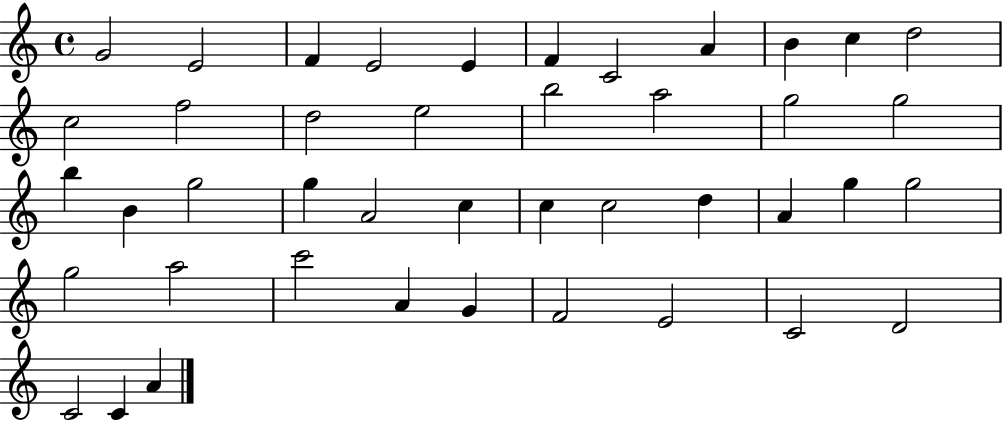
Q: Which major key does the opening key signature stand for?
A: C major